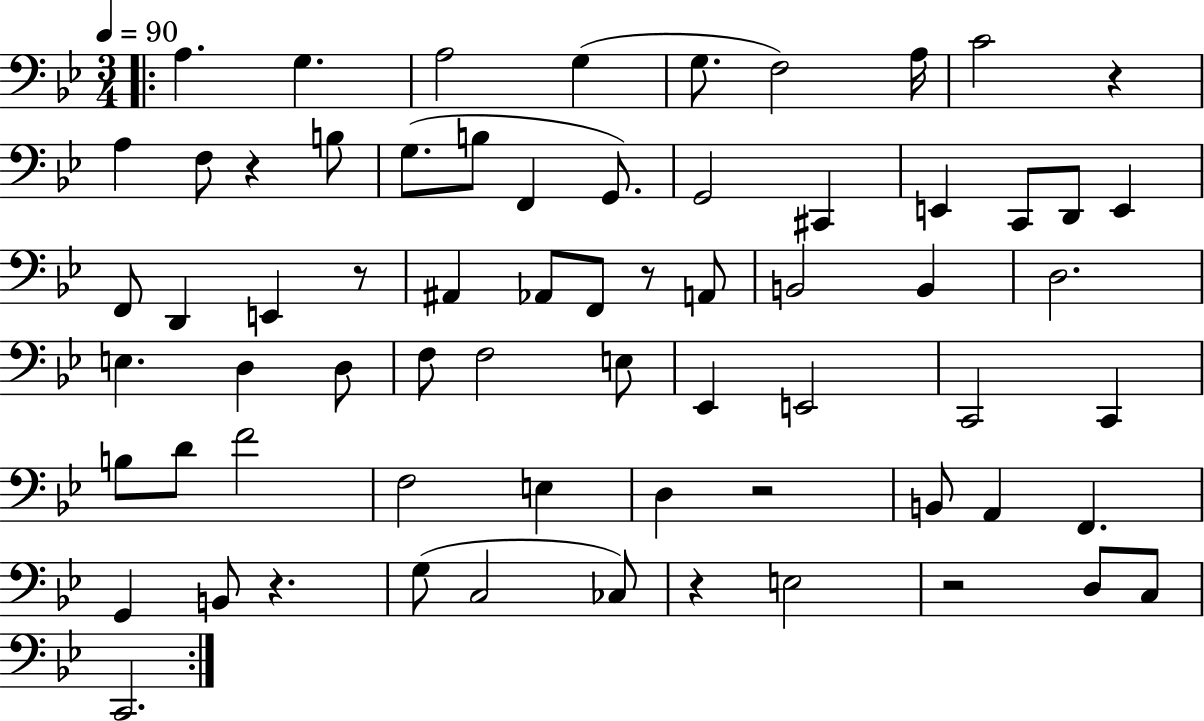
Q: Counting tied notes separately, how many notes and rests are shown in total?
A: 67